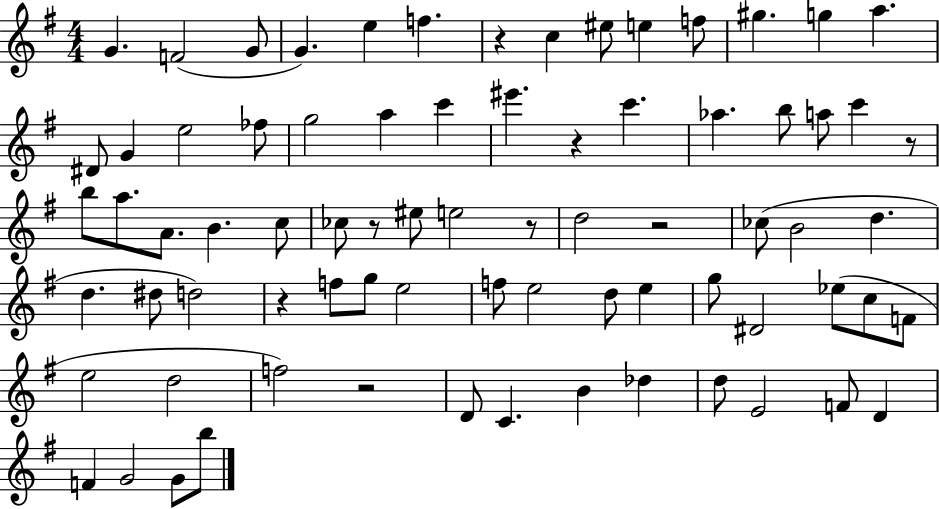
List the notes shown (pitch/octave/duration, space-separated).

G4/q. F4/h G4/e G4/q. E5/q F5/q. R/q C5/q E#5/e E5/q F5/e G#5/q. G5/q A5/q. D#4/e G4/q E5/h Fb5/e G5/h A5/q C6/q E#6/q. R/q C6/q. Ab5/q. B5/e A5/e C6/q R/e B5/e A5/e. A4/e. B4/q. C5/e Cb5/e R/e E#5/e E5/h R/e D5/h R/h Cb5/e B4/h D5/q. D5/q. D#5/e D5/h R/q F5/e G5/e E5/h F5/e E5/h D5/e E5/q G5/e D#4/h Eb5/e C5/e F4/e E5/h D5/h F5/h R/h D4/e C4/q. B4/q Db5/q D5/e E4/h F4/e D4/q F4/q G4/h G4/e B5/e